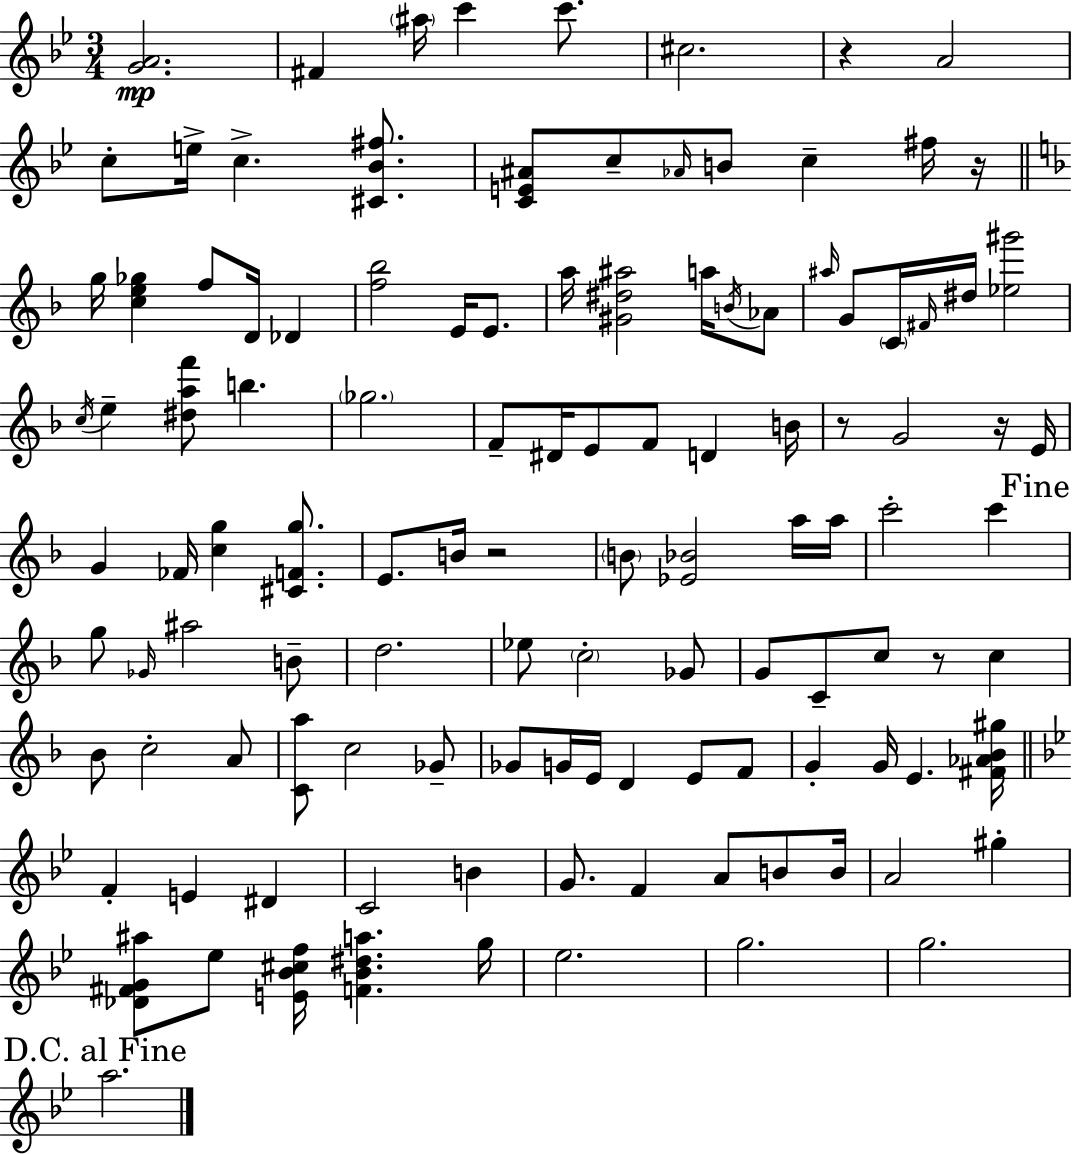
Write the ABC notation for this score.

X:1
T:
M:3/4
L:1/8
K:Gm
!mp![GA]6 | ^F2 ^a/2 c'2 c'3/2 | ^c6 | z2 A4 |
.c !accent!=e/2 !accent!c3 [^CB^f]3/2 | [C=E^A] !tenuto!c {_A/2} =B !tenuto!c2 ^f/2 z/2 ||
K:Dm
g/2 [ce_g]2 f D/2 _D2 | [fb]4 E/2 E3/2 | a/2 [^G^d^a]4 =a/2 {/=B/2} _A | {^a/2} G C/2 {^F/2} ^d/2 [_e^g']4 |
{/c/2} !tenuto!e2 [^daf'] =b3 | _g6 | !tenuto!F ^D/2 E F =D2 =B/2 | z G4 z/2 E/2 |
G2 _F/2 [cg]2 [^C=Fg]3/2 | E3/2 =B/2 z4 | =B [_E_B]4 a/2 a/2 | .c'4 c'2 "^Fine"|
g {_G/2} ^a4 !tenuto!=B | d6 | _e .c4 _G | G !tenuto!C c z c2 |
B .c4 A | [Ca] c4 !tenuto!_G | _G =G/2 E/2 D2 E F | .G2 G/2 E3 [^F_AB^g]/2 ||
K:Bb
.F2 =E2 ^D2 | C4 =B2 | G3/2 F2 A =B =B/2 | A4 .^g2 |
[_D^FG^a] e [=EB^c=f]/2 [=FB^d=a]3 g/2 | e6 | g6 | g6 |
a6 "^D.C. al Fine"|]